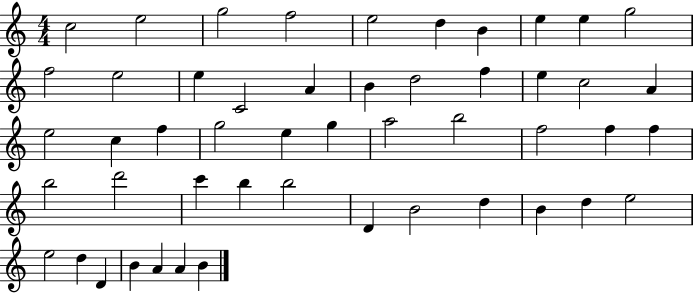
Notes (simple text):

C5/h E5/h G5/h F5/h E5/h D5/q B4/q E5/q E5/q G5/h F5/h E5/h E5/q C4/h A4/q B4/q D5/h F5/q E5/q C5/h A4/q E5/h C5/q F5/q G5/h E5/q G5/q A5/h B5/h F5/h F5/q F5/q B5/h D6/h C6/q B5/q B5/h D4/q B4/h D5/q B4/q D5/q E5/h E5/h D5/q D4/q B4/q A4/q A4/q B4/q